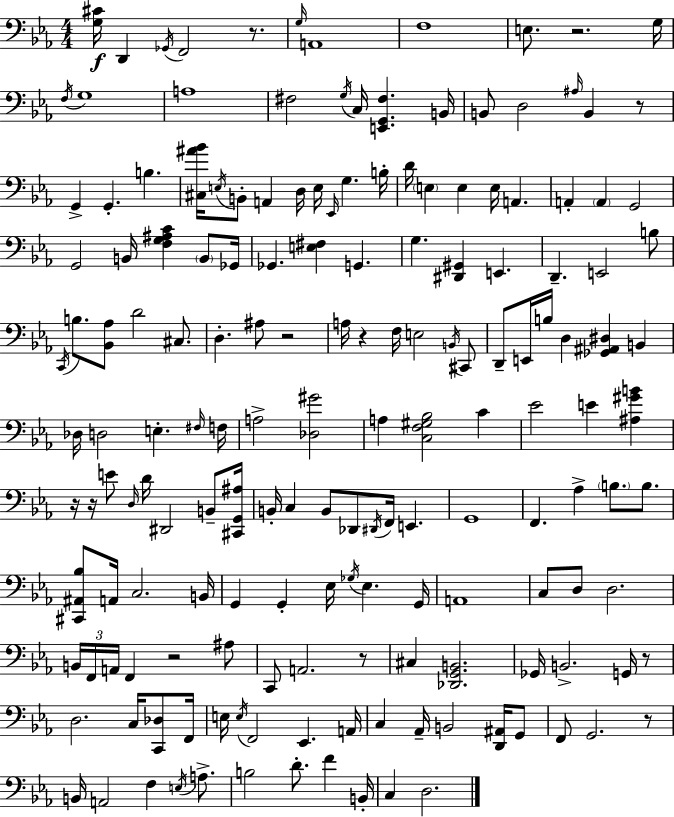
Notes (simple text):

[G3,C#4]/s D2/q {Gb2/s} F2/h R/e. {G3/s} A2/w F3/w E3/e. R/h. G3/s {F3/s} G3/w A3/w F#3/h {G3/s} C3/s [E2,G2,F#3]/q. B2/s B2/e D3/h {A#3/s} B2/q R/e G2/q G2/q. B3/q. [C#3,A#4,Bb4]/s {E3/s} B2/e A2/q D3/s E3/s {Eb2/s} G3/q. B3/s D4/s E3/q E3/q E3/s A2/q. A2/q A2/q G2/h G2/h B2/s [F3,G3,A#3,C4]/q B2/e Gb2/s Gb2/q. [E3,F#3]/q G2/q. G3/q. [D#2,G#2]/q E2/q. D2/q. E2/h B3/e {C2/s} B3/e. [Bb2,Ab3]/e D4/h C#3/e. D3/q. A#3/e R/h A3/s R/q F3/s E3/h {B2/s} C#2/e D2/e E2/s B3/s D3/q [Gb2,A#2,D#3]/q B2/q Db3/s D3/h E3/q. {F#3/s} F3/s A3/h [Db3,G#4]/h A3/q [C3,F3,G#3,Bb3]/h C4/q Eb4/h E4/q [A#3,G#4,B4]/q R/s R/s E4/e {D3/s} D4/s D#2/h B2/e [C#2,G2,A#3]/s B2/s C3/q B2/e Db2/e {D#2/s} F2/s E2/q. G2/w F2/q. Ab3/q B3/e. B3/e. [C#2,A#2,Bb3]/e A2/s C3/h. B2/s G2/q G2/q Eb3/s {Gb3/s} Eb3/q. G2/s A2/w C3/e D3/e D3/h. 3(B2/s F2/s A2/s) F2/q R/h A#3/e C2/e A2/h. R/e C#3/q [Db2,G2,B2]/h. Gb2/s B2/h. G2/s R/e D3/h. C3/s [C2,Db3]/e F2/s E3/s {E3/s} F2/h Eb2/q. A2/s C3/q Ab2/s B2/h [D2,A#2]/s G2/e F2/e G2/h. R/e B2/s A2/h F3/q {E3/s} A3/e. B3/h D4/e. F4/q B2/s C3/q D3/h.